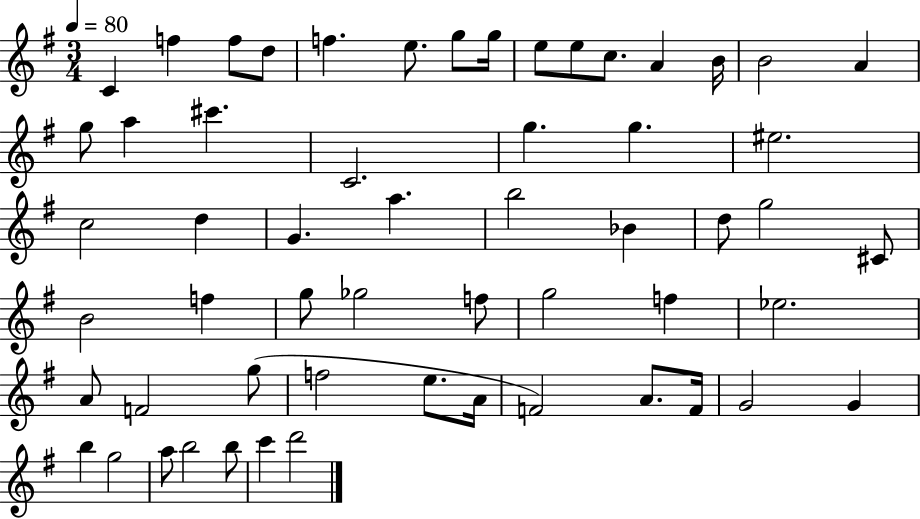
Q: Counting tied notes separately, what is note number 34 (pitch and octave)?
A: G5